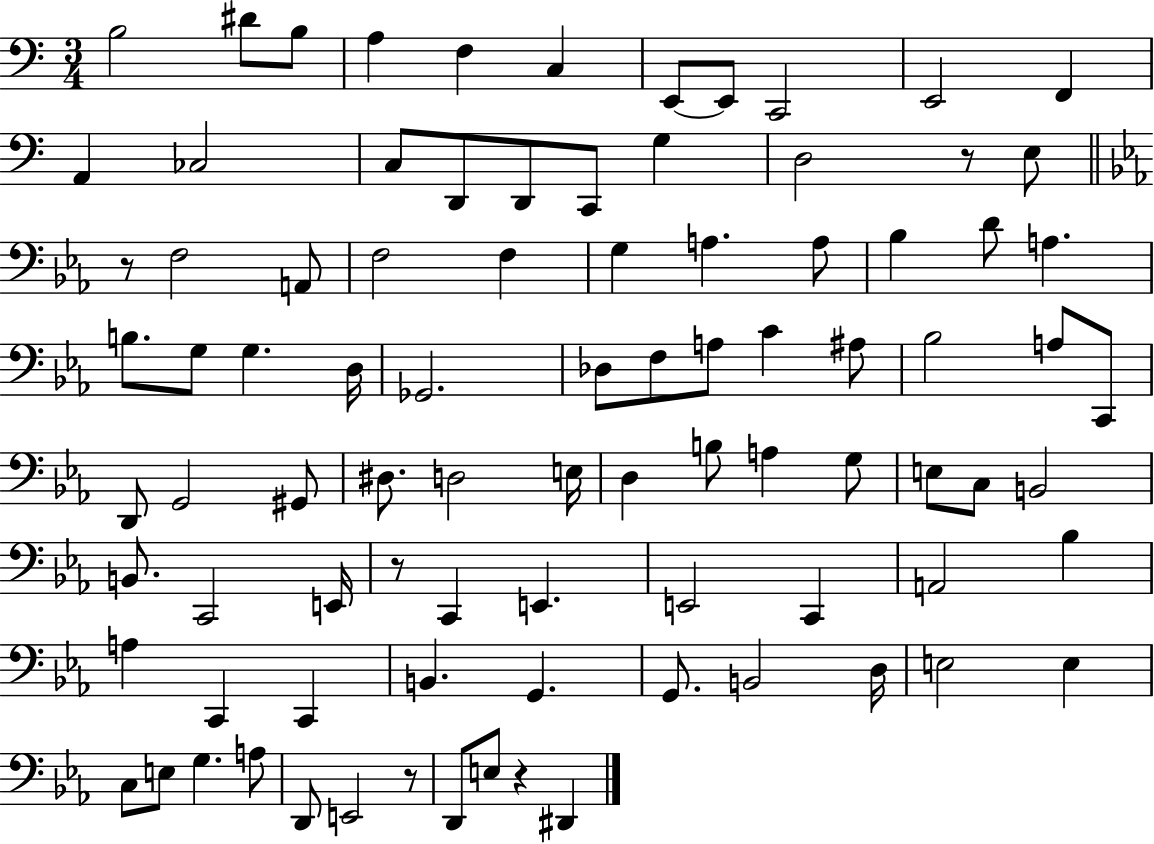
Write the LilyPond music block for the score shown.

{
  \clef bass
  \numericTimeSignature
  \time 3/4
  \key c \major
  b2 dis'8 b8 | a4 f4 c4 | e,8~ e,8 c,2 | e,2 f,4 | \break a,4 ces2 | c8 d,8 d,8 c,8 g4 | d2 r8 e8 | \bar "||" \break \key ees \major r8 f2 a,8 | f2 f4 | g4 a4. a8 | bes4 d'8 a4. | \break b8. g8 g4. d16 | ges,2. | des8 f8 a8 c'4 ais8 | bes2 a8 c,8 | \break d,8 g,2 gis,8 | dis8. d2 e16 | d4 b8 a4 g8 | e8 c8 b,2 | \break b,8. c,2 e,16 | r8 c,4 e,4. | e,2 c,4 | a,2 bes4 | \break a4 c,4 c,4 | b,4. g,4. | g,8. b,2 d16 | e2 e4 | \break c8 e8 g4. a8 | d,8 e,2 r8 | d,8 e8 r4 dis,4 | \bar "|."
}